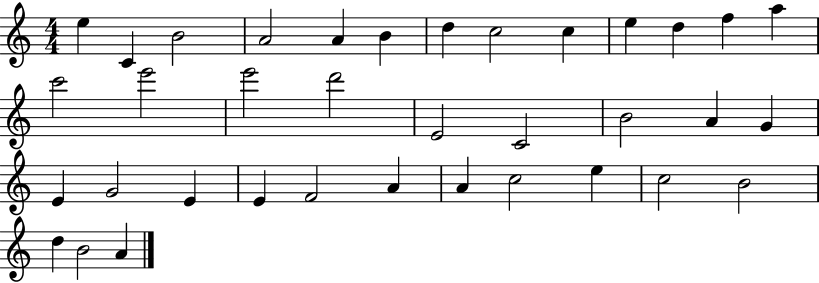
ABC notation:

X:1
T:
M:4/4
L:1/8
K:C
e2 C2 B4 | A4 A2 B2 | d2 c4 c2 | e2 d2 f2 a2 |
c'4 e'4 | e'4 d'4 | E4 C4 | B4 A2 G2 |
E2 G4 E2 | E2 F4 A2 | A2 c4 e2 | c4 B4 |
d2 B4 A2 |]